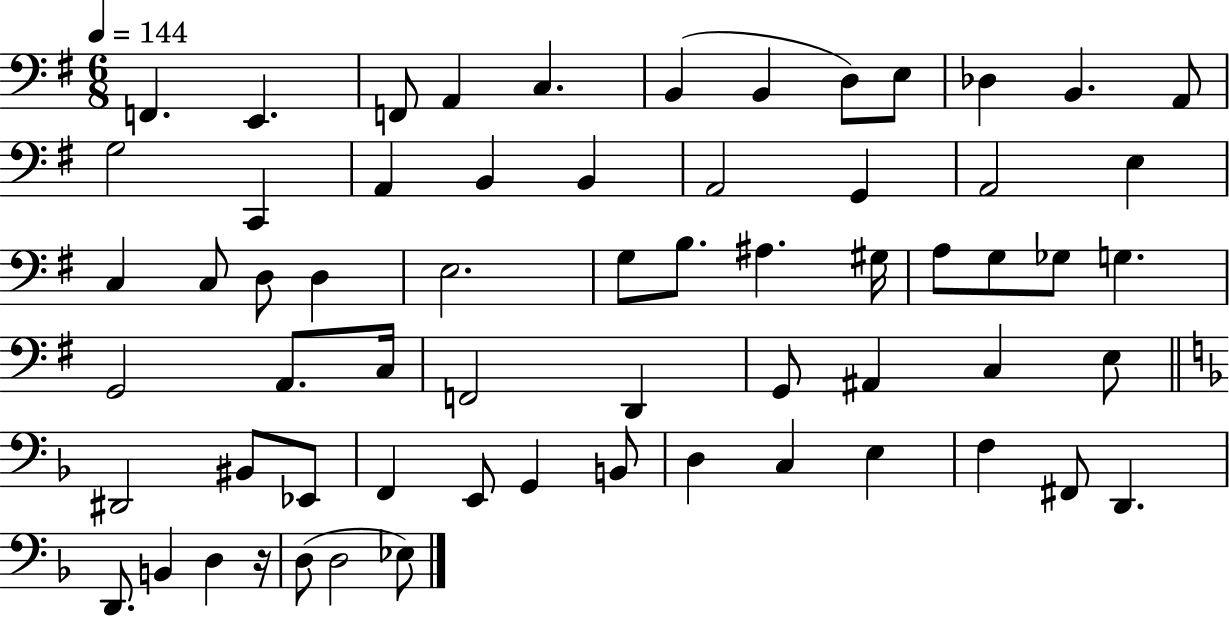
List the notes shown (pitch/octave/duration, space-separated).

F2/q. E2/q. F2/e A2/q C3/q. B2/q B2/q D3/e E3/e Db3/q B2/q. A2/e G3/h C2/q A2/q B2/q B2/q A2/h G2/q A2/h E3/q C3/q C3/e D3/e D3/q E3/h. G3/e B3/e. A#3/q. G#3/s A3/e G3/e Gb3/e G3/q. G2/h A2/e. C3/s F2/h D2/q G2/e A#2/q C3/q E3/e D#2/h B#2/e Eb2/e F2/q E2/e G2/q B2/e D3/q C3/q E3/q F3/q F#2/e D2/q. D2/e. B2/q D3/q R/s D3/e D3/h Eb3/e